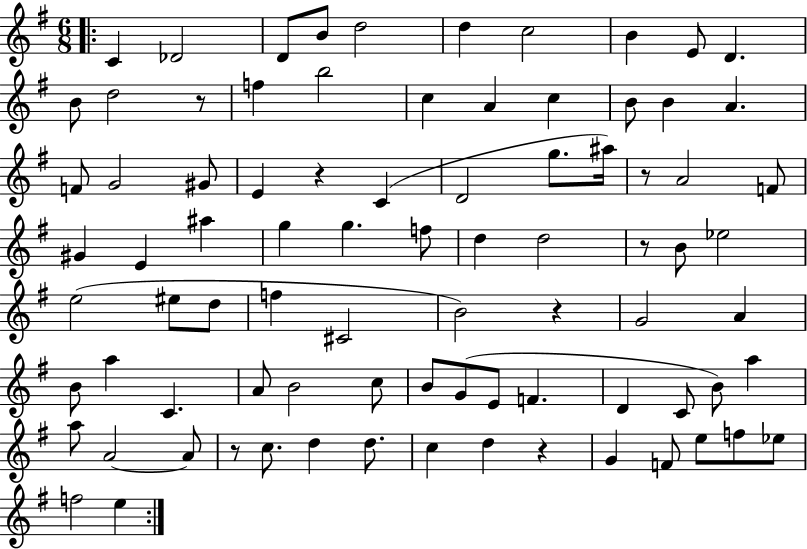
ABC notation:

X:1
T:
M:6/8
L:1/8
K:G
|: C2 _D4 | D B d4 | d2 c4 | B2 E D3 |
B d4 z | =f2 b4 | c2 A2 c2 | B B2 A3 |
=F G4 ^G | E2 z2 (C2 | D4 g3/2 ^a/2) | z A4 =F |
^G2 E2 ^a2 | g2 g3 =f | d2 d4 | z B _e4 |
(e4 ^e d | =f2 ^C4 | B4) z2 | G4 A2 |
B a2 C3 | A B4 c | B (G E =F3 | D2 C B) a2 |
a A4- A | z c3/2 d2 d3/2 | c2 d2 z2 | G2 =F e =f _e |
=f4 e2 :|